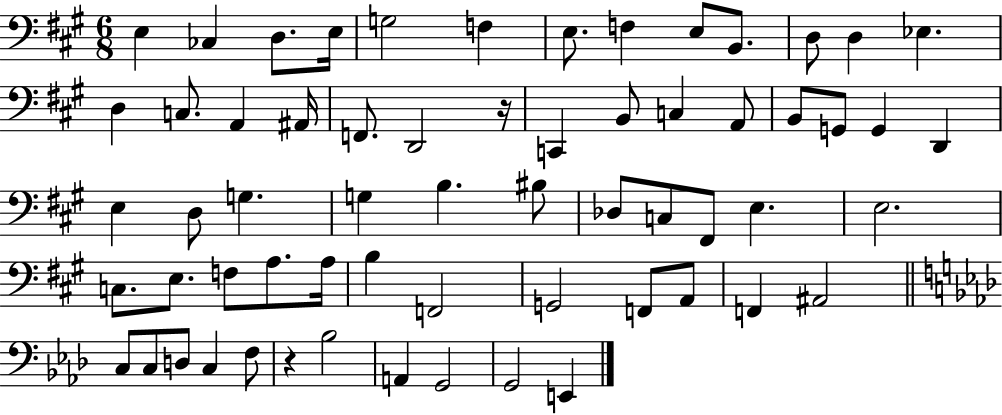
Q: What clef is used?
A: bass